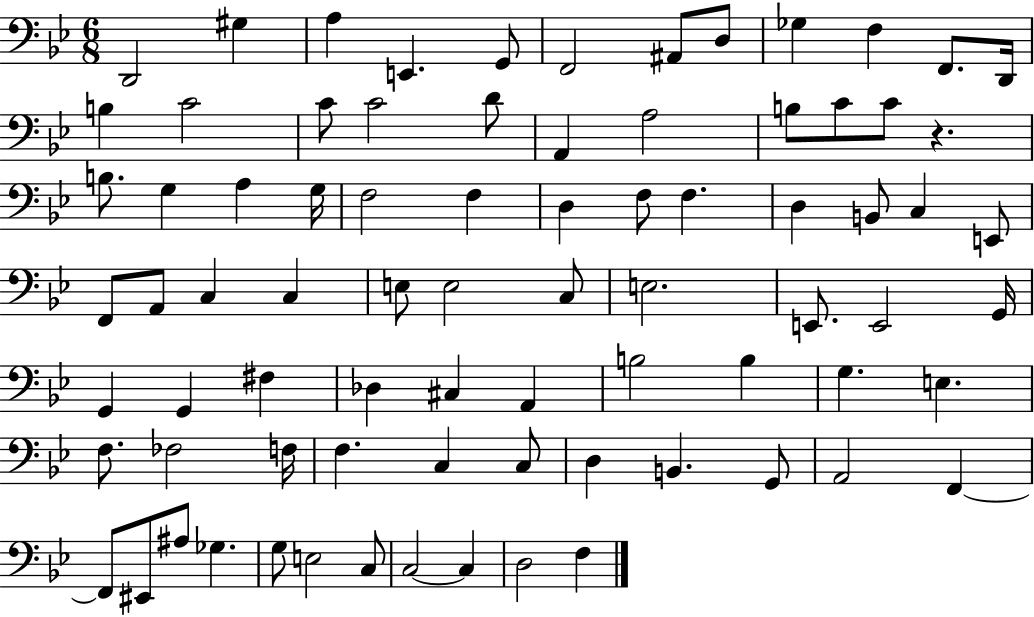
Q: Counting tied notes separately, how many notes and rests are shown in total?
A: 79